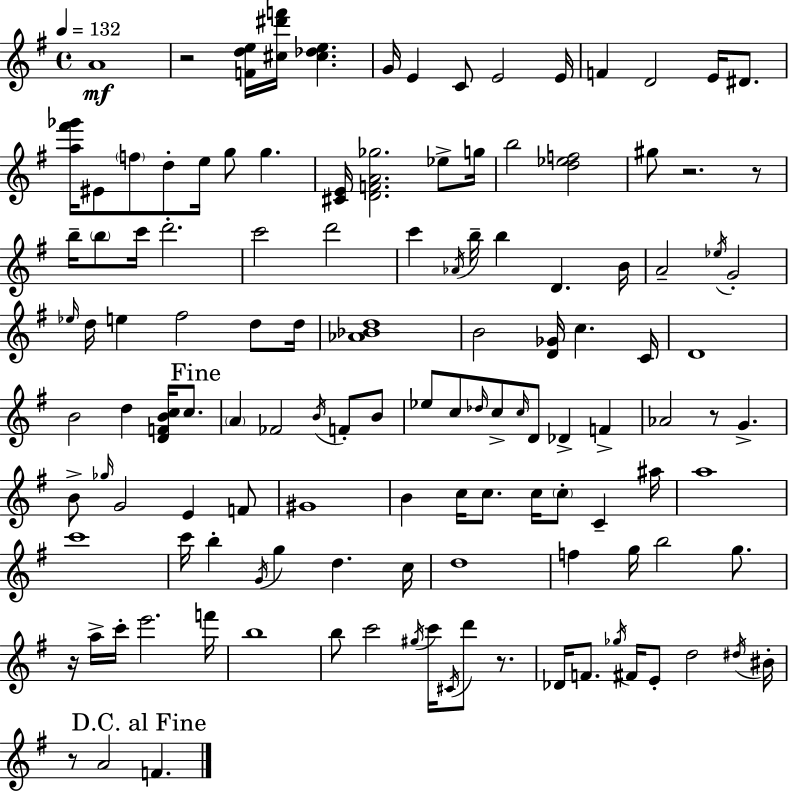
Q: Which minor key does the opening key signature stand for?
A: E minor